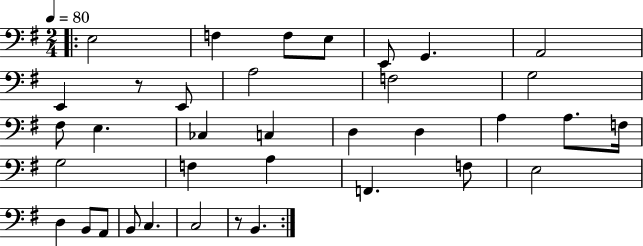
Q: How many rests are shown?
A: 2